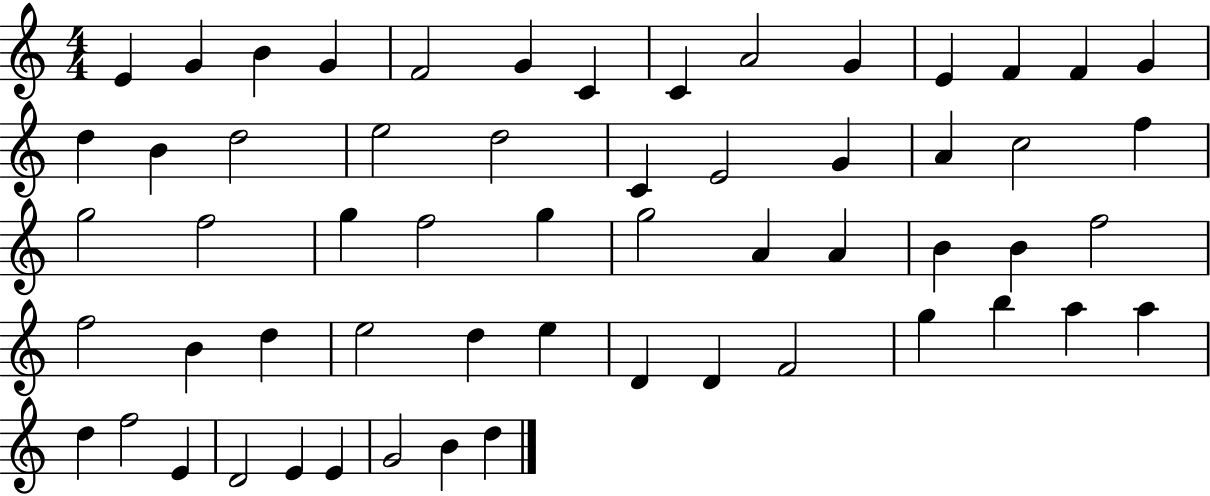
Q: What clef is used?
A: treble